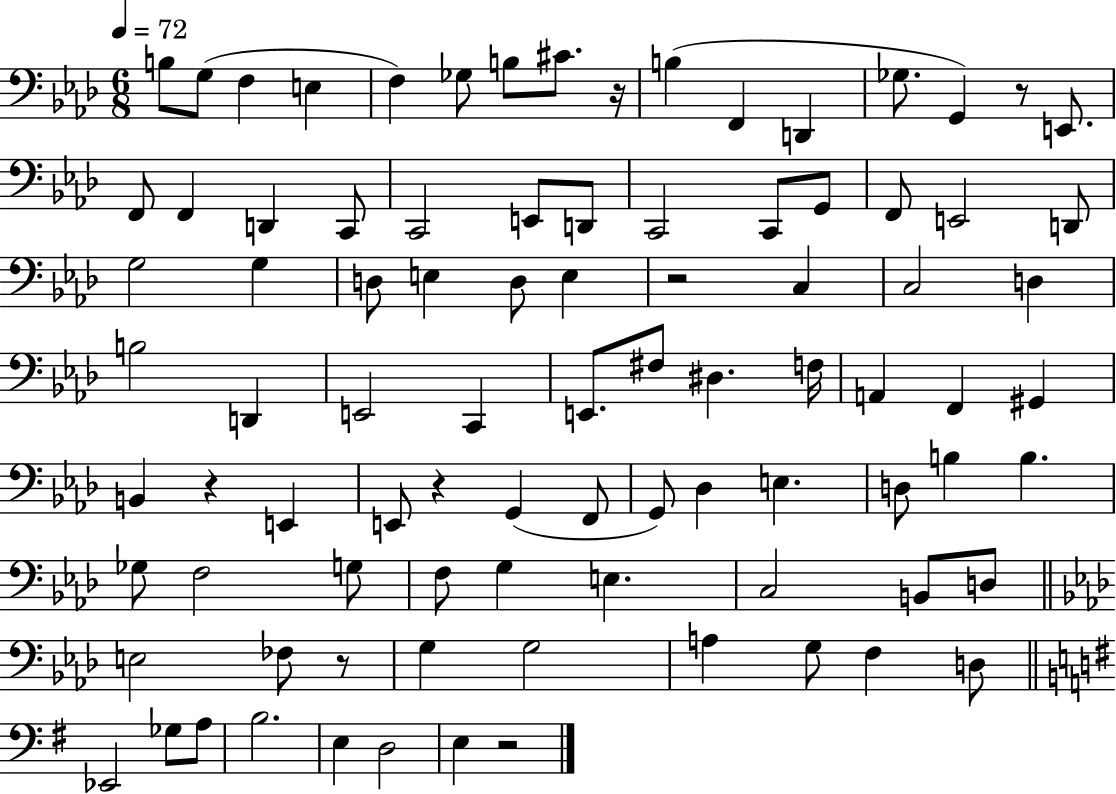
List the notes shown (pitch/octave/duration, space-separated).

B3/e G3/e F3/q E3/q F3/q Gb3/e B3/e C#4/e. R/s B3/q F2/q D2/q Gb3/e. G2/q R/e E2/e. F2/e F2/q D2/q C2/e C2/h E2/e D2/e C2/h C2/e G2/e F2/e E2/h D2/e G3/h G3/q D3/e E3/q D3/e E3/q R/h C3/q C3/h D3/q B3/h D2/q E2/h C2/q E2/e. F#3/e D#3/q. F3/s A2/q F2/q G#2/q B2/q R/q E2/q E2/e R/q G2/q F2/e G2/e Db3/q E3/q. D3/e B3/q B3/q. Gb3/e F3/h G3/e F3/e G3/q E3/q. C3/h B2/e D3/e E3/h Fb3/e R/e G3/q G3/h A3/q G3/e F3/q D3/e Eb2/h Gb3/e A3/e B3/h. E3/q D3/h E3/q R/h